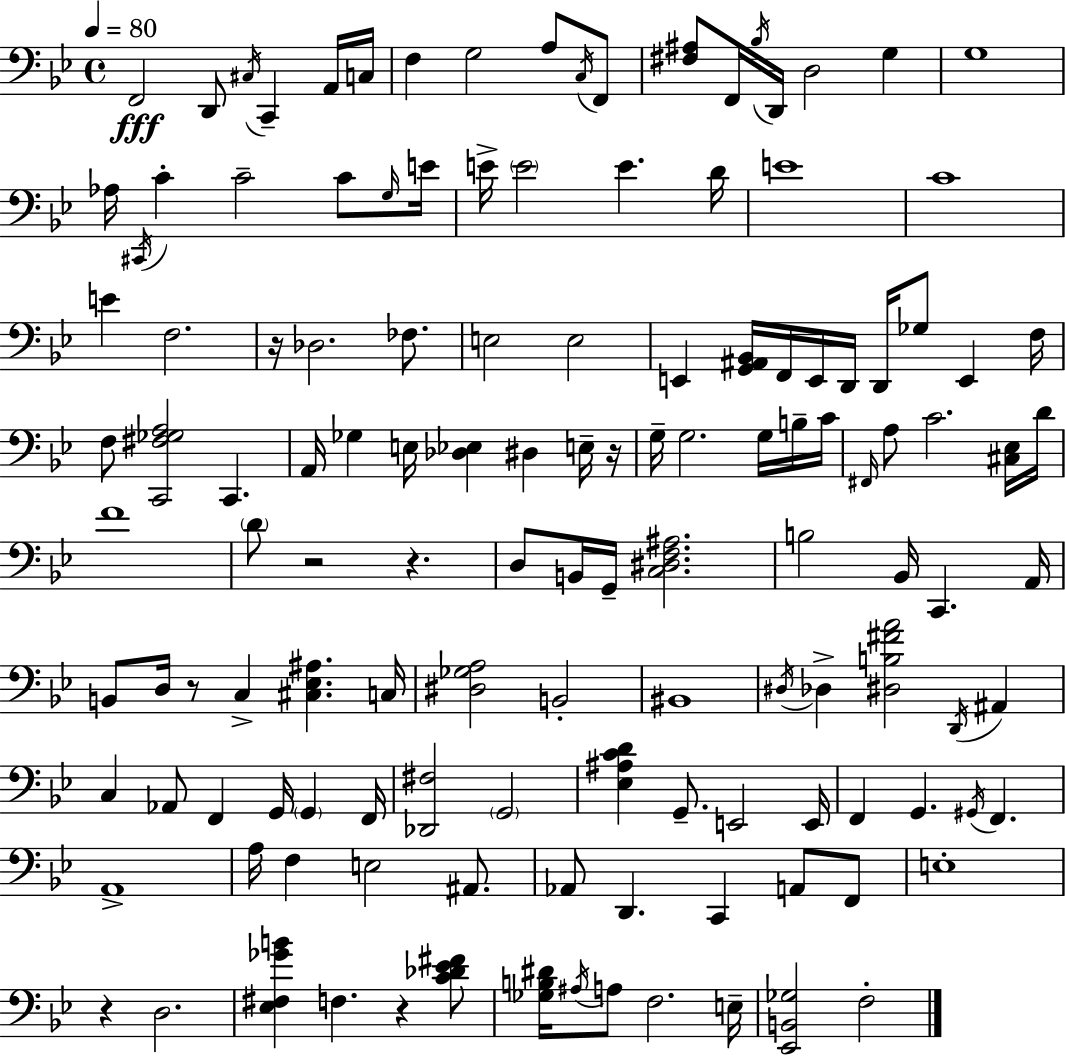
{
  \clef bass
  \time 4/4
  \defaultTimeSignature
  \key g \minor
  \tempo 4 = 80
  f,2\fff d,8 \acciaccatura { cis16 } c,4-- a,16 c16 | f4 g2 a8 \acciaccatura { c16 } f,8 | <fis ais>8 f,16 \acciaccatura { bes16 } d,16 d2 g4 | g1 | \break aes16 \acciaccatura { cis,16 } c'4-. c'2-- c'8 \grace { g16 } e'16 | e'16-> \parenthesize e'2 e'4. d'16 | e'1 | c'1 | \break e'4 f2. | r16 des2. fes8. | e2 e2 | e,4 <g, ais, bes,>16 f,16 e,16 d,16 d,16 ges8 e,4 f16 | \break f8 <c, fis ges a>2 c,4. | a,16 ges4 e16 <des ees>4 dis4 e16-- r16 | g16-- g2. g16 b16-- c'16 | \grace { fis,16 } a8 c'2. <cis ees>16 d'16 | \break f'1 | \parenthesize d'8 r2 r4. | d8 b,16 g,16-- <c dis f ais>2. | b2 bes,16 c,4. a,16 | \break b,8 d16 r8 c4-> <cis ees ais>4. c16 | <dis ges a>2 b,2-. | bis,1 | \acciaccatura { dis16 } des4-> <dis b fis' a'>2 \acciaccatura { d,16 } ais,4 | \break c4 aes,8 f,4 g,16 \parenthesize g,4 f,16 | <des, fis>2 \parenthesize g,2 | <ees ais c' d'>4 g,8.-- e,2 e,16 | f,4 g,4. \acciaccatura { gis,16 } f,4. | \break a,1-> | a16 f4 e2 ais,8. | aes,8 d,4. c,4 a,8 f,8 | e1-. | \break r4 d2. | <ees fis ges' b'>4 f4. r4 <c' des' ees' fis'>8 | <ges b dis'>16 \acciaccatura { ais16 } a8 f2. e16-- | <ees, b, ges>2 f2-. | \break \bar "|."
}